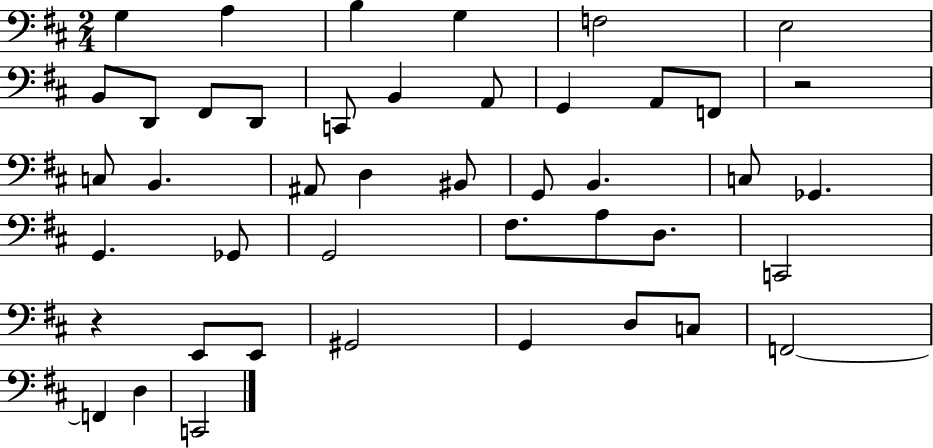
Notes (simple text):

G3/q A3/q B3/q G3/q F3/h E3/h B2/e D2/e F#2/e D2/e C2/e B2/q A2/e G2/q A2/e F2/e R/h C3/e B2/q. A#2/e D3/q B#2/e G2/e B2/q. C3/e Gb2/q. G2/q. Gb2/e G2/h F#3/e. A3/e D3/e. C2/h R/q E2/e E2/e G#2/h G2/q D3/e C3/e F2/h F2/q D3/q C2/h